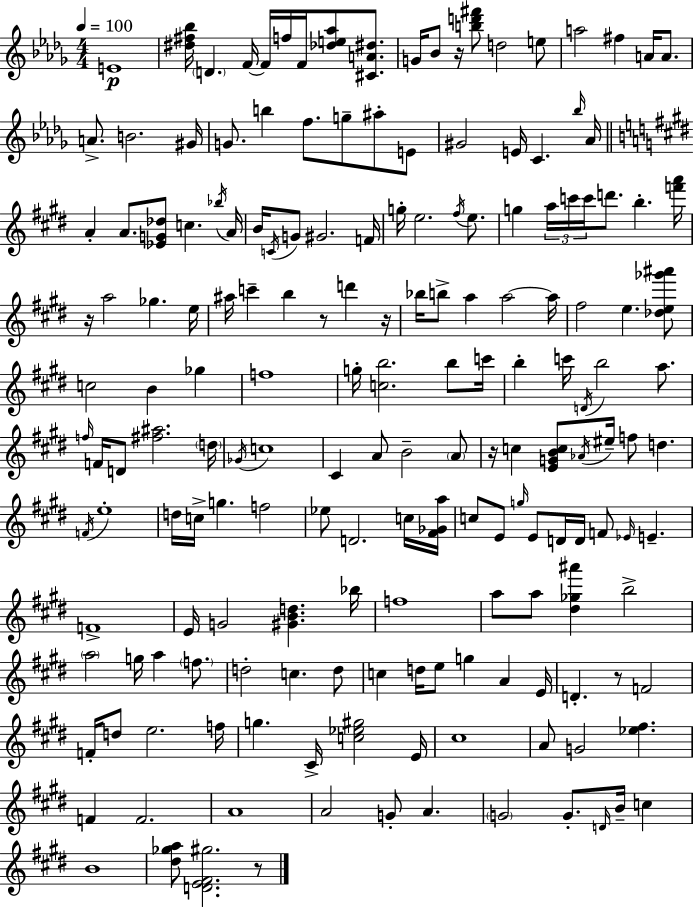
{
  \clef treble
  \numericTimeSignature
  \time 4/4
  \key bes \minor
  \tempo 4 = 100
  e'1\p | <dis'' fis'' bes''>16 \parenthesize d'4. f'16~ f'16 f''16 f'16 <des'' e'' aes''>8 <cis' a' dis''>8. | g'16 bes'8 r16 <b'' d''' fis'''>8 d''2 e''8 | a''2 fis''4 a'16 a'8. | \break a'8.-> b'2. gis'16 | g'8. b''4 f''8. g''8-- ais''8-. e'8 | gis'2 e'16 c'4. \grace { bes''16 } aes'16 | \bar "||" \break \key e \major a'4-. a'8. <ees' g' des''>8 c''4. \acciaccatura { bes''16 } a'16 | b'16 \acciaccatura { c'16 } g'8 gis'2. f'16 | g''16-. e''2. \acciaccatura { fis''16 } e''8. | g''4 \tuplet 3/2 { a''16 c'''16 c'''16 } d'''8. b''4.-. <f''' a'''>16 | \break r16 a''2 ges''4. e''16 | ais''16 c'''4-- b''4 r8 d'''4 r16 | bes''16 b''8-> a''4 a''2~ a''16 | fis''2 e''4. <des'' e'' ges''' ais'''>8 | \break c''2 b'4 ges''4 | f''1 | g''16-. <c'' b''>2. b''8 c'''16 | b''4-. c'''16 \acciaccatura { d'16 } b''2 a''8. | \break \grace { f''16 } f'16 d'8 <fis'' ais''>2. \parenthesize d''16 | \acciaccatura { ges'16 } c''1 | cis'4 a'8 b'2-- \parenthesize a'8 | r16 c''4 <e' g' b' c''>8 \acciaccatura { aes'16 } eis''16-- f''8 d''4. | \break \acciaccatura { f'16 } e''1-. | d''16 c''16-> g''4. f''2 | ees''8 d'2. c''16 <fis' ges' a''>16 | c''8 e'8 \grace { g''16 } e'8 d'16 d'16 f'8 \grace { ees'16 } e'4.-- | \break f'1-> | e'16 g'2 <gis' b' d''>4. bes''16 | f''1 | a''8 a''8 <dis'' ges'' ais'''>4 b''2-> | \break \parenthesize a''2 g''16 a''4 \parenthesize f''8. | d''2-. c''4. d''8 | c''4 d''16 e''8 g''4 a'4 e'16 | d'4.-. r8 f'2 | \break f'16-. d''8 e''2. f''16 | g''4. cis'16-> <c'' ees'' gis''>2 e'16 | cis''1 | a'8 g'2 <ees'' fis''>4. | \break f'4 f'2. | a'1 | a'2 g'8-. a'4. | \parenthesize g'2 g'8.-. \grace { d'16 } b'16-- c''4 | \break b'1 | <dis'' ges'' a''>8 <d' e' fis' gis''>2. r8 | \bar "|."
}